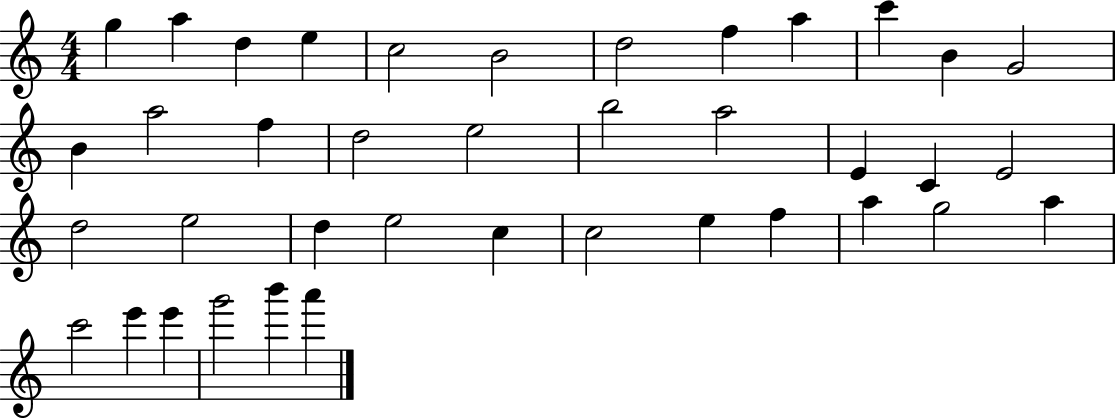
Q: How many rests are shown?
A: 0